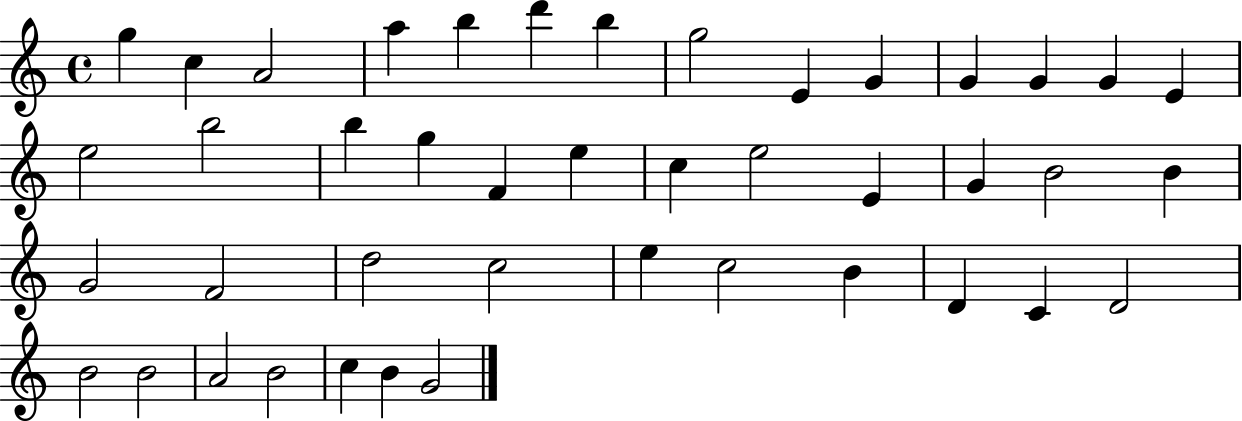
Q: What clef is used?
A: treble